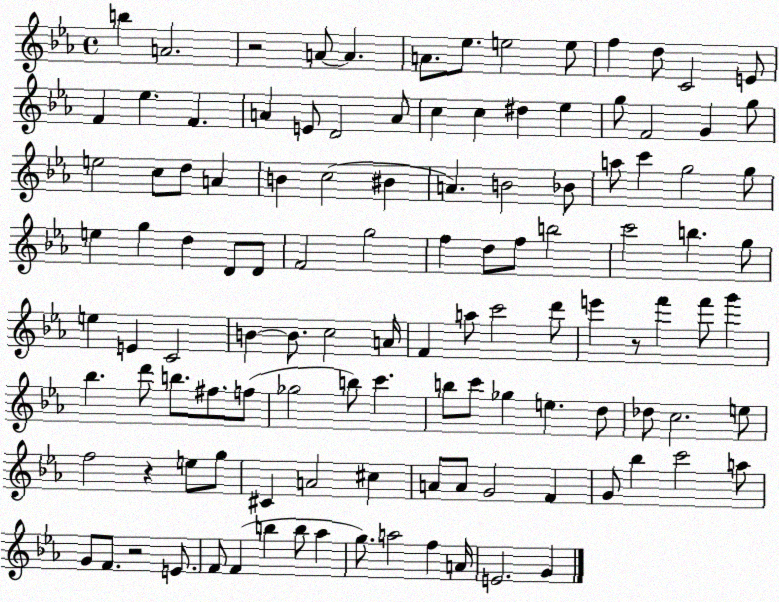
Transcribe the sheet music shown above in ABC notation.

X:1
T:
M:C
L:1/8
K:Eb
=b2 =A6 | z4 =A- =A3 | =A3/2 e3/2 =e4 =e | f2 d C4 =E |
F2 e3 F3 | =A2 =E D4 =A | c2 c2 ^d2 e2 | g F4 G2 g |
=e4 c d =A2 | =B2 (c4 ^B2 | =A3) =B4 _B | =a c'2 g4 g |
=e2 g2 d2 D D | F4 g4 | f2 d f =b4 | c'4 =b3 g |
=e2 =E2 C4 | =B2- =B3/2 c4 =A/2 | F2 =a c'4 d' | =e'2 z f'2 f' g'2 |
b3 d' =b3/2 ^f3/2 (=f | _g4 =b) c'3 | =b c' _g2 =e3 d | _d c6 =e |
f4 z2 =e g | ^C2 =A4 ^c2 | =A =A G4 F2 | G b2 c'4 =a |
G F3/2 z4 =E3/2 | F (F2 =b2 =b a2 | g3/2) =a4 f2 =A/2 | =E6 G2 |]